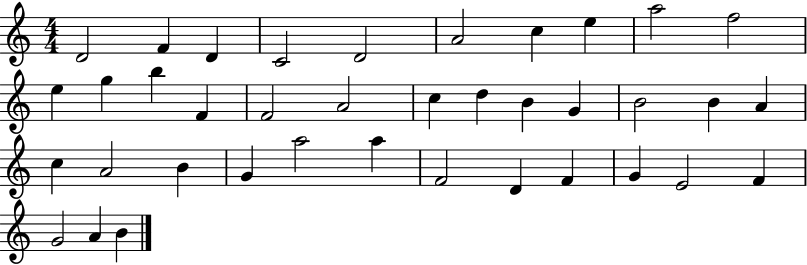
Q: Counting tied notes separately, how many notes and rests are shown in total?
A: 38